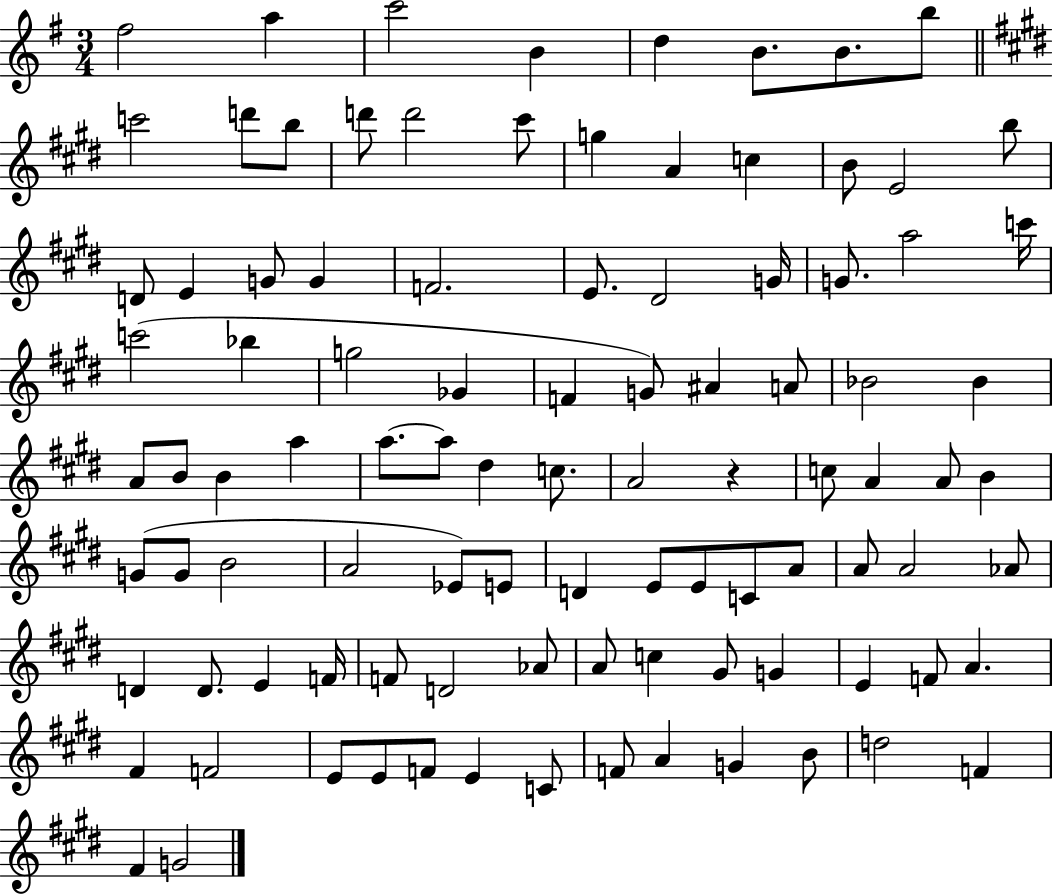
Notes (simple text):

F#5/h A5/q C6/h B4/q D5/q B4/e. B4/e. B5/e C6/h D6/e B5/e D6/e D6/h C#6/e G5/q A4/q C5/q B4/e E4/h B5/e D4/e E4/q G4/e G4/q F4/h. E4/e. D#4/h G4/s G4/e. A5/h C6/s C6/h Bb5/q G5/h Gb4/q F4/q G4/e A#4/q A4/e Bb4/h Bb4/q A4/e B4/e B4/q A5/q A5/e. A5/e D#5/q C5/e. A4/h R/q C5/e A4/q A4/e B4/q G4/e G4/e B4/h A4/h Eb4/e E4/e D4/q E4/e E4/e C4/e A4/e A4/e A4/h Ab4/e D4/q D4/e. E4/q F4/s F4/e D4/h Ab4/e A4/e C5/q G#4/e G4/q E4/q F4/e A4/q. F#4/q F4/h E4/e E4/e F4/e E4/q C4/e F4/e A4/q G4/q B4/e D5/h F4/q F#4/q G4/h